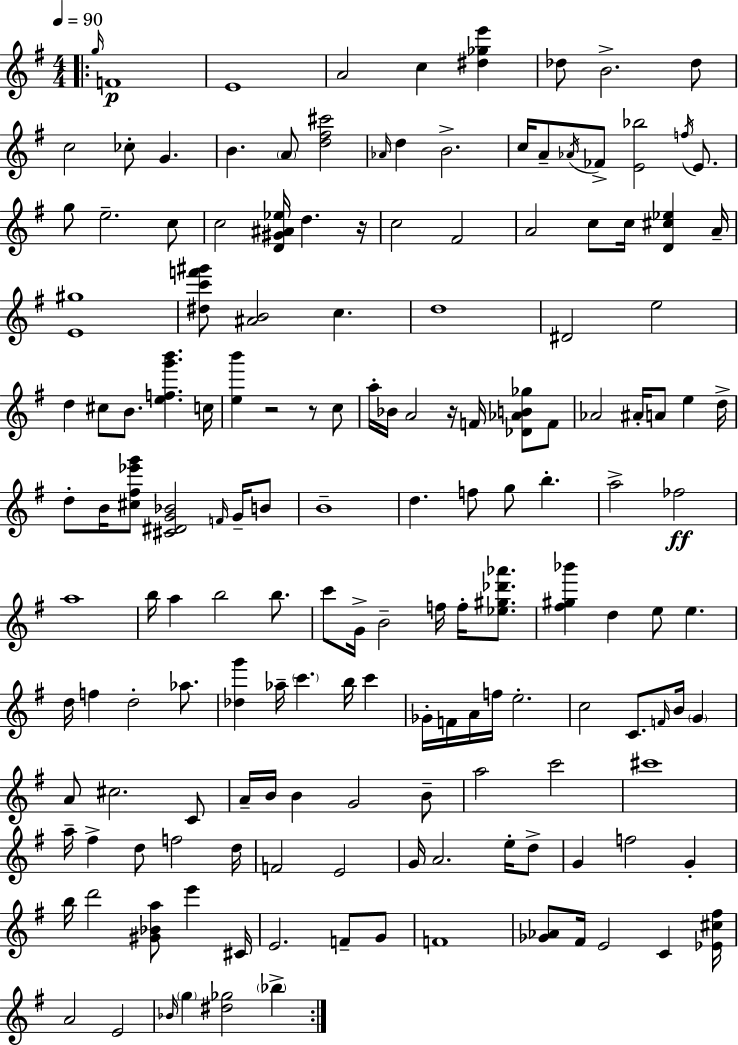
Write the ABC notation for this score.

X:1
T:
M:4/4
L:1/8
Q:1/4=90
K:Em
|: {g/2} !p!=F8 | E8 | A4 c2 [^d_ge']2 | _d !accent!B6 _d |
c4 ._c G3 | B3 A [df^c']4 | {_A/2} d2 !accent!B6 | c/2 !tenuto!A {/_A/2} !accent!_F [E_b]4 {/=f/2} E3/2 |
g !tenuto!e6 c | c4 [D^G^A_e]/2 d3 z/2 | c4 F4 | A4 c c/2 [D^c_e]2 !tenuto!A/2 |
[E^g]8 | [^dc'=f'^g'] [^AB]4 c3 | d8 | ^D4 e4 |
d2 ^c B3/2 [e=fg'b']3 =c/2 | [eb']2 z4 z c | .a/2 _B/2 A4 z/2 =F/2 [_D_A=B_g] =F | _A4 .^A/2 =A e2 !accent!d/2 |
.d B/2 [^cf_e'g'] [^C^DG_B]4 {=F/2} !tenuto!G/2 =B | !tenuto!B8 | d3 =f g .b3 | !accent!a4 !ff!_f4 |
a8 | b/2 a2 b4 b3/2 | c' !accent!G/2 !tenuto!B4 =f/2 .=f/2 [_e^g_d'_a']3/2 | [f^g_b']2 d2 e e3 |
d/2 =f2 .d4 _a3/2 | [_dg']2 !tenuto!_a/2 c'3 b/2 c'2 | ._G/2 =F/2 A/2 =f/2 .e6 | c4 C3/2 {=F/2} B/2 G2 |
A ^c6 =C | !tenuto!A/2 B/2 B2 G4 !tenuto!B | a4 c'4 | ^c'8 |
!tenuto!a/2 !accent!f2 d =f4 d/2 | =F4 E4 | G/2 A6 .e/2 !accent!d | G2 =f4 .G2 |
b/2 d'4 [^G_Ba] e'2 ^C/2 | E6 !tenuto!=F G | =F8 | [_G_A] F/2 E4 C2 [_E^cf]/2 |
A4 E4 | {_B/2} g2 [^d_g]4 !accent!_b2 :|